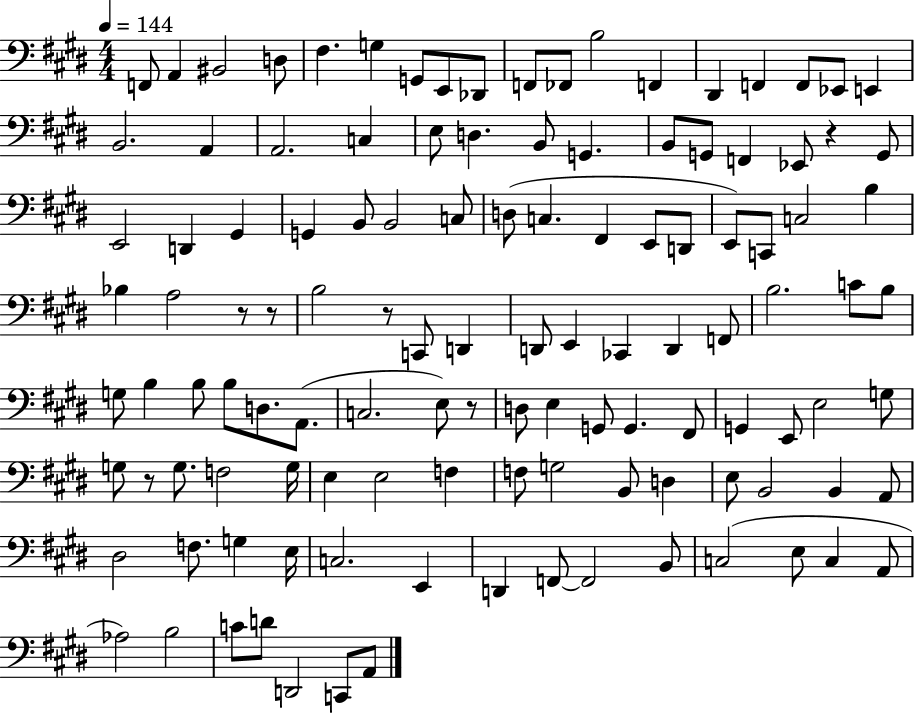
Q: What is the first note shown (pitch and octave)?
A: F2